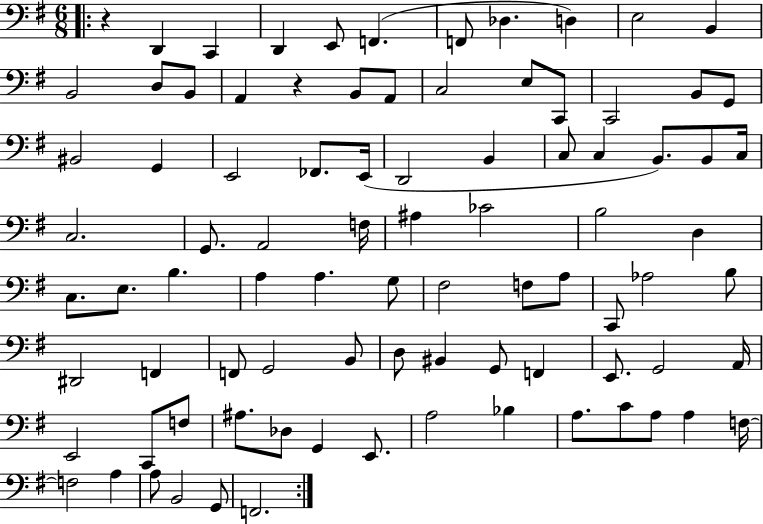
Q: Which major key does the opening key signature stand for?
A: G major